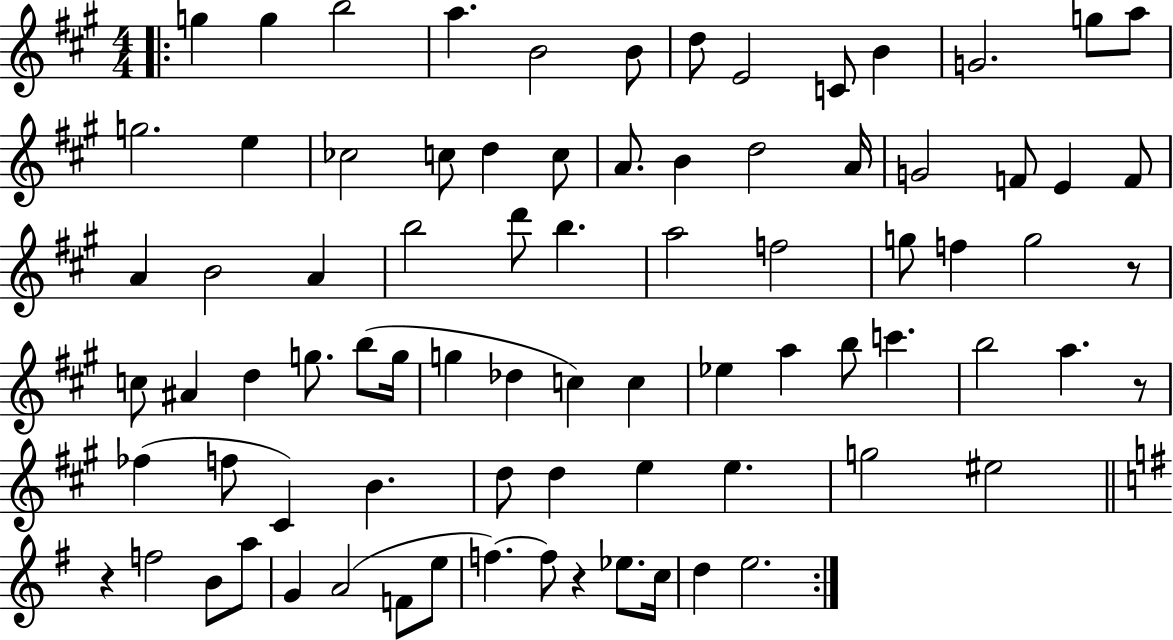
X:1
T:
M:4/4
L:1/8
K:A
|: =g2 =g2 b4 | a3 B4 B | d E4 =C B2 | =G6 =g a |
=g6 e2 | _c4 =c d2 =c | A3/2 B2 d4 A/2 | =G4 =F E2 =F |
A2 B4 A2 | b4 d' b3 | a4 =f4 | =g =f2 =g4 z |
=c ^A2 d2 =g3/2 (b =g/2 | =g2 _d2 =c2) =c2 | _e2 a2 b =c'3 | b4 a3 z |
(_f2 =f C2) B3 | d d2 e2 e3 | =g4 ^e4 ||
K:G
z2 =f4 B a | G2 (A4 =F e | =f3-) =f z2 _e3/2 c/2 | d2 e6 :|